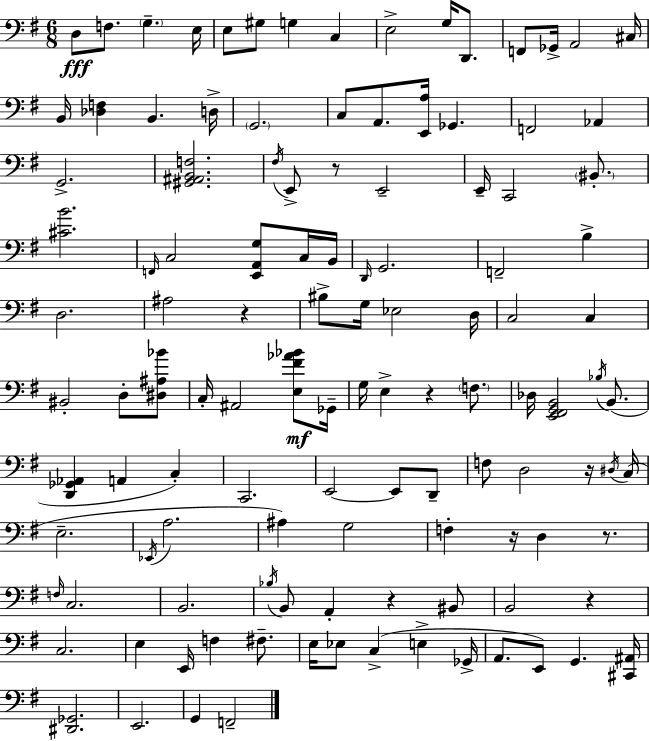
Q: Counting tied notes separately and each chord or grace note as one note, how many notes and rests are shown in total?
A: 118